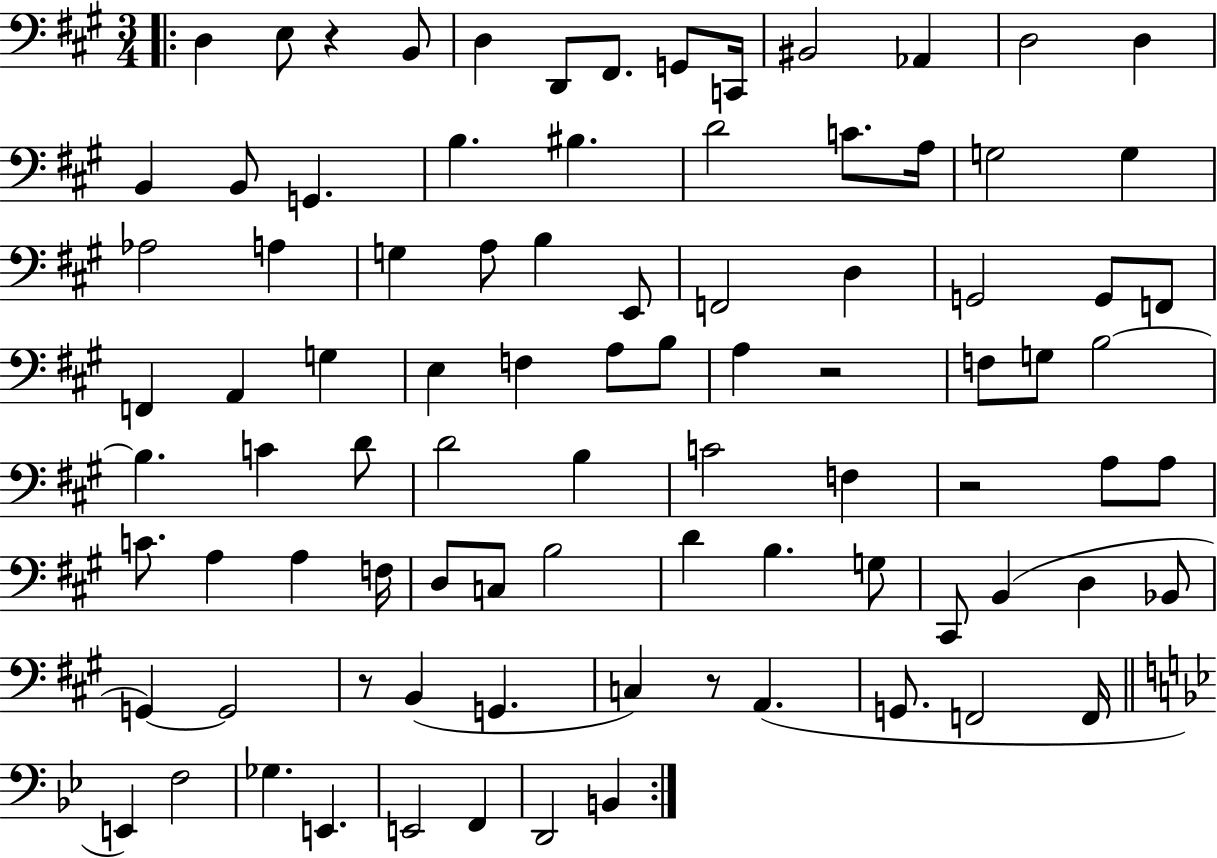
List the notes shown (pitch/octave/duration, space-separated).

D3/q E3/e R/q B2/e D3/q D2/e F#2/e. G2/e C2/s B#2/h Ab2/q D3/h D3/q B2/q B2/e G2/q. B3/q. B#3/q. D4/h C4/e. A3/s G3/h G3/q Ab3/h A3/q G3/q A3/e B3/q E2/e F2/h D3/q G2/h G2/e F2/e F2/q A2/q G3/q E3/q F3/q A3/e B3/e A3/q R/h F3/e G3/e B3/h B3/q. C4/q D4/e D4/h B3/q C4/h F3/q R/h A3/e A3/e C4/e. A3/q A3/q F3/s D3/e C3/e B3/h D4/q B3/q. G3/e C#2/e B2/q D3/q Bb2/e G2/q G2/h R/e B2/q G2/q. C3/q R/e A2/q. G2/e. F2/h F2/s E2/q F3/h Gb3/q. E2/q. E2/h F2/q D2/h B2/q